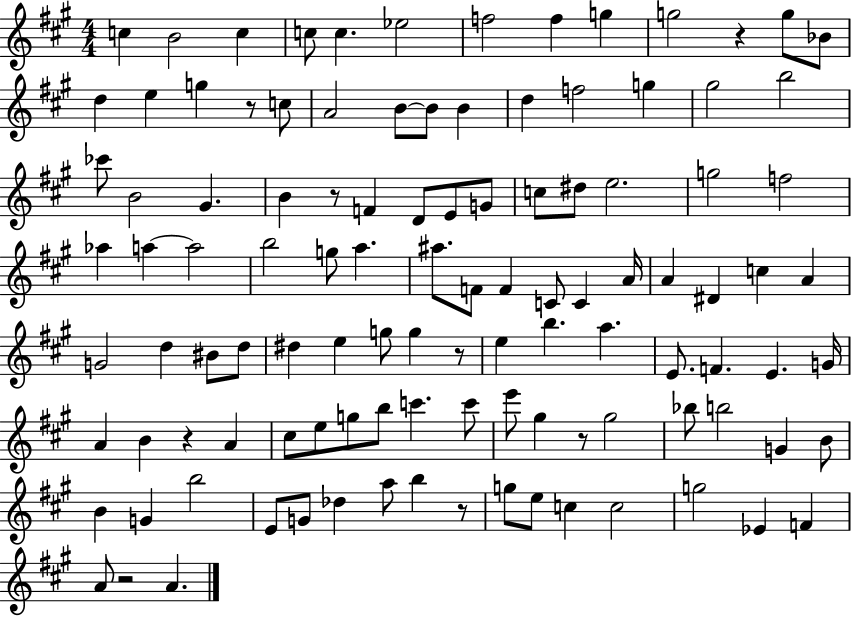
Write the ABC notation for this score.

X:1
T:
M:4/4
L:1/8
K:A
=c2 B4 =c2 | =c =c3 _e4 | =f4 =f2 =g2 | =g4 z2 =g _B |
d2 e2 =g2 z =c | A4 B- B B2 | d2 =f4 =g2 | g4 b4 |
_c' B4 G3 | B2 z =F2 D E =G | =c ^d e6 | =g4 =f4 |
_a2 =a2- =a4 | b4 =g a3 | ^a3/2 =F =F2 =C =C2 =A/2 | A2 ^D2 =c2 A2 |
=G4 d2 ^B d | ^d2 e2 =g =g2 z | e2 b3 a3 | E3/2 =F3 E3 =G/2 |
A2 B2 z2 A2 | c e =g b =c'3 =c' | e' g2 z g4 | _b =b4 =G2 =B |
B2 =G2 b4 | E =G _d2 a b2 z | =g e =c2 =c4 | =g4 _E2 =F2 |
A z4 A3 |]